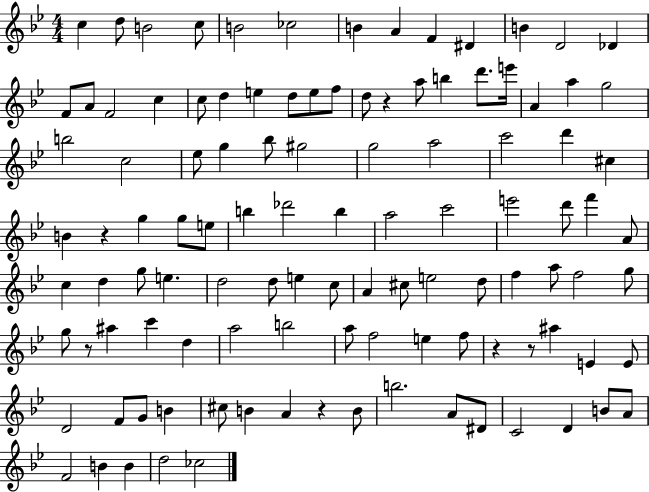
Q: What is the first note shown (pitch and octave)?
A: C5